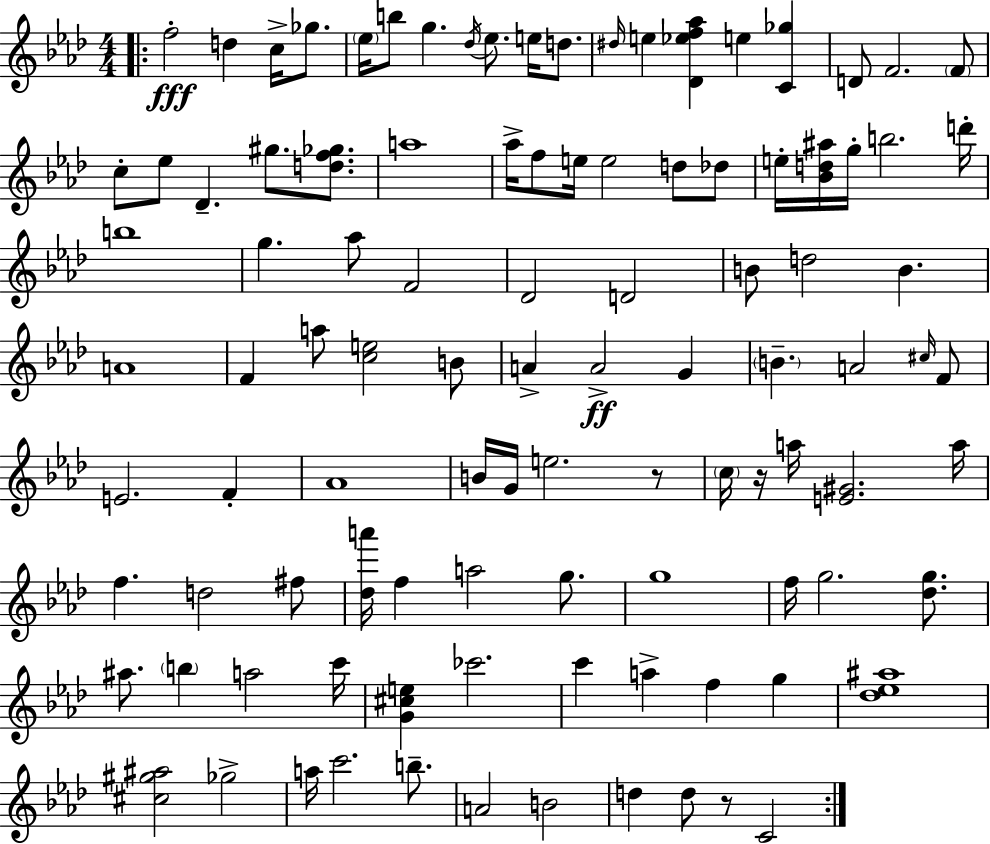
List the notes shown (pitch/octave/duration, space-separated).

F5/h D5/q C5/s Gb5/e. Eb5/s B5/e G5/q. {Db5/s} Eb5/e. E5/s D5/e. {D#5/s} E5/q [Db4,Eb5,F5,Ab5]/q E5/q [C4,Gb5]/q D4/e F4/h. F4/e C5/e Eb5/e Db4/q. G#5/e. [D5,F5,Gb5]/e. A5/w Ab5/s F5/e E5/s E5/h D5/e Db5/e E5/s [Bb4,D5,A#5]/s G5/s B5/h. D6/s B5/w G5/q. Ab5/e F4/h Db4/h D4/h B4/e D5/h B4/q. A4/w F4/q A5/e [C5,E5]/h B4/e A4/q A4/h G4/q B4/q. A4/h {C#5/s} F4/e E4/h. F4/q Ab4/w B4/s G4/s E5/h. R/e C5/s R/s A5/s [E4,G#4]/h. A5/s F5/q. D5/h F#5/e [Db5,A6]/s F5/q A5/h G5/e. G5/w F5/s G5/h. [Db5,G5]/e. A#5/e. B5/q A5/h C6/s [G4,C#5,E5]/q Cb6/h. C6/q A5/q F5/q G5/q [Db5,Eb5,A#5]/w [C#5,G#5,A#5]/h Gb5/h A5/s C6/h. B5/e. A4/h B4/h D5/q D5/e R/e C4/h